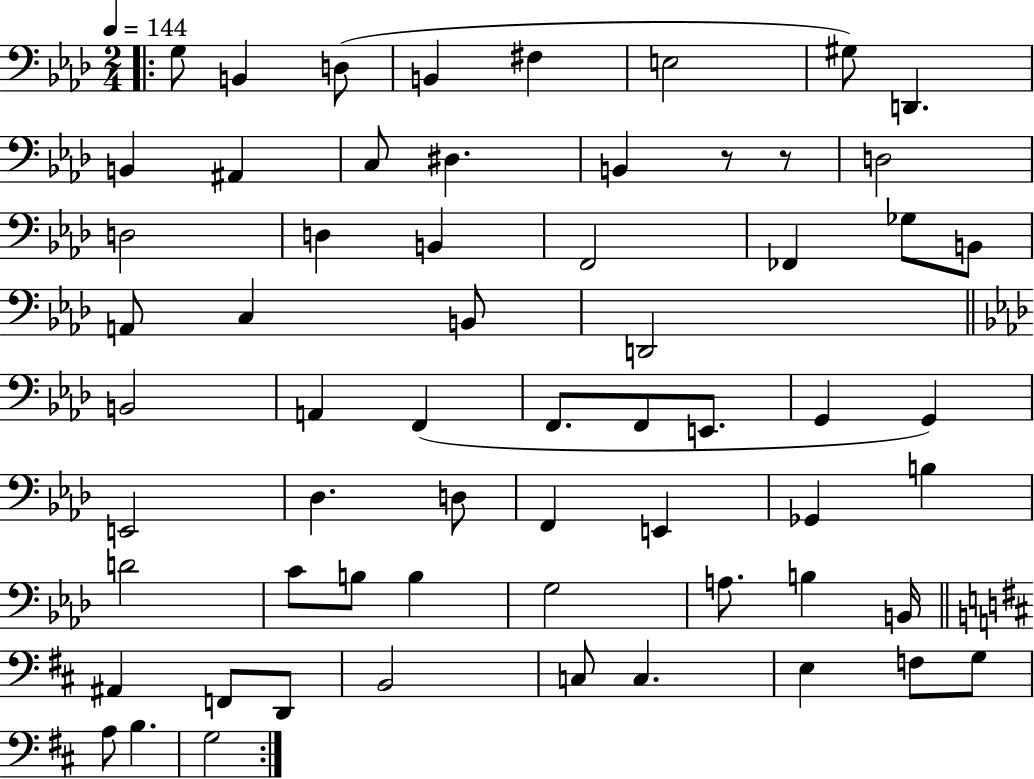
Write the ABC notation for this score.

X:1
T:
M:2/4
L:1/8
Q:1/4=144
K:Ab clef=bass
|: G, =B,,2 (=D, | =B,,2 ^F,2 | =E,4 | ^G,) =D,,3 |
=B,,2 ^A,,2 | C, ^D,3 | =B,,2 z z | =D,4 |
=D,4 | =D,2 =B,,2 | F,,4 | _F,,2 _G, =B,, |
=A,, C,2 =B,, | =D,,4 ||
K:Ab clef=bass
=B,,4 | =A,,2 (F,,2 | F,,3/2 F,, =E,,3/2 | G,,2 G,,2) |
=E,,4 | D,3 =D, | F,,2 =E,,2 | _G,,2 =B,2 |
=D4 | C =B, =B,2 | G,4 | =A,3/2 =B,2 =B,,/2 ||
K:D clef=bass
^A,,2 =F,, D,, | B,,4 | =C, =C,3 | E,2 =F, G, |
A, B,3 | G,4 :|